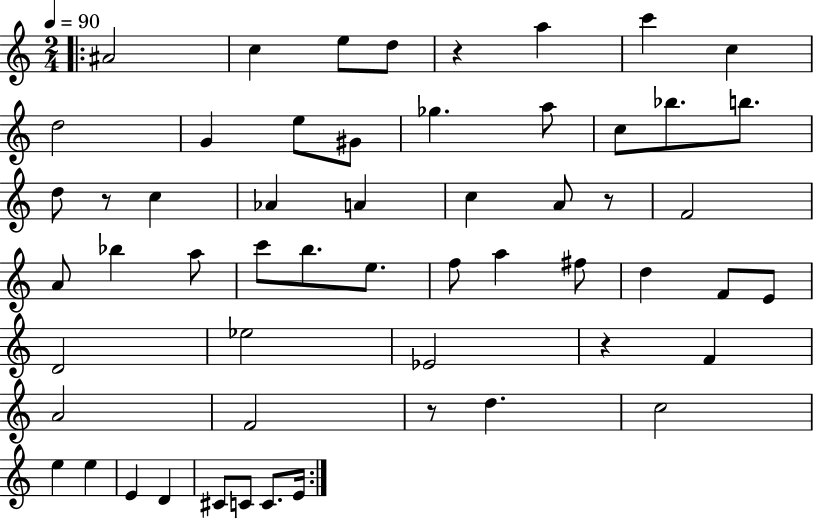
X:1
T:
M:2/4
L:1/8
Q:1/4=90
K:C
|: ^A4 | c2 e d | z2 a2 | c'2 c2 |
d4 | G2 e ^G | _g3 a | c _b3/2 =b3/2 |
d z c2 | _A2 =A2 | c2 A z | F4 |
A _b2 a | c' b3/2 e3/2 | f a2 ^f | d2 F E |
D4 | _e4 | _E4 | z2 F2 |
A4 | F4 | z d3 | c4 |
e2 e2 | E2 D2 | ^C =C =C3/2 E/2 :|